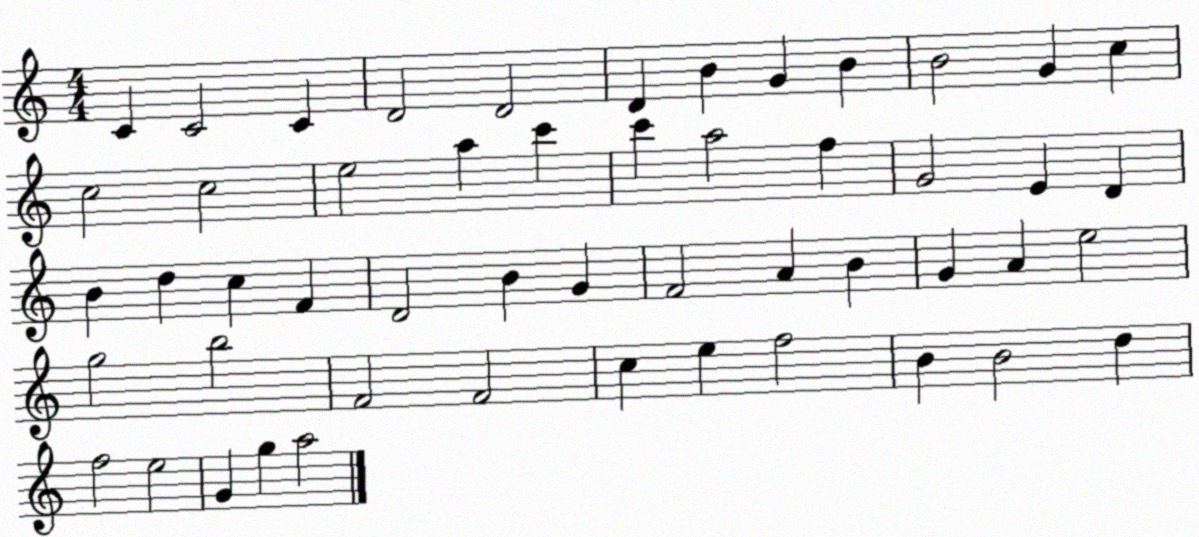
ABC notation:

X:1
T:
M:4/4
L:1/8
K:C
C2 C4 C2 | D4 D4 | D2 B2 G2 B2 | B4 G2 c2 |
c4 c4 | e4 a2 c'2 | c'2 a4 f2 | G4 E2 D2 |
B2 d2 c2 F2 | D4 B2 G2 | F4 A2 B2 | G2 A2 e4 |
g4 b4 | F4 F4 | c2 e2 f4 | B2 B4 d2 |
f4 e4 | G2 g2 a4 |]